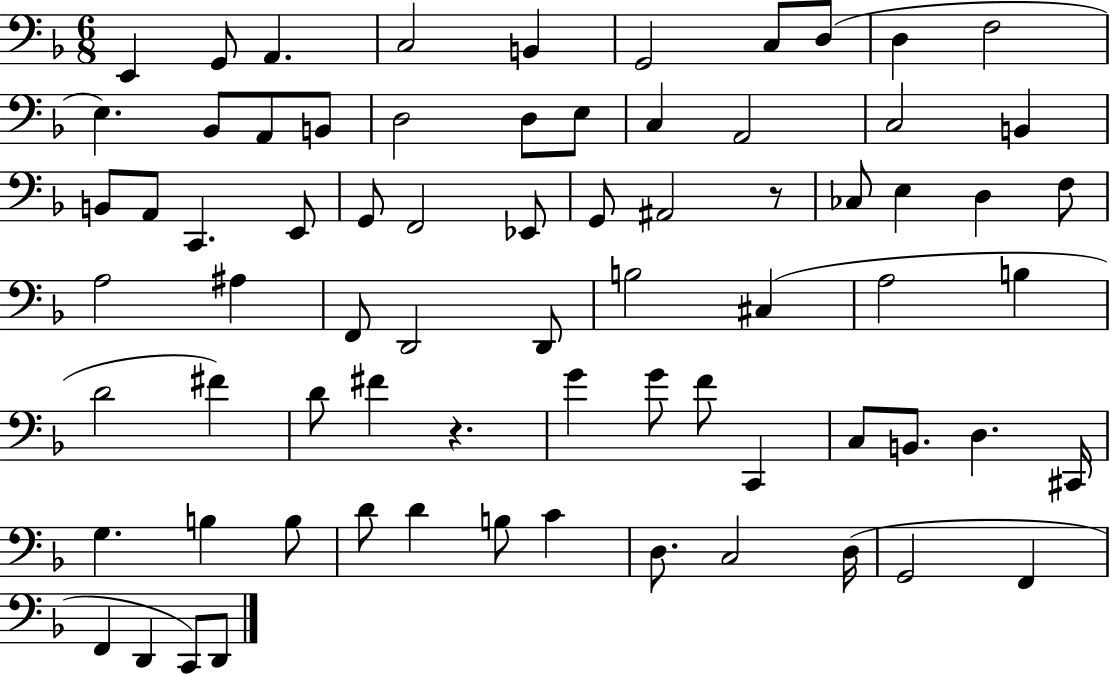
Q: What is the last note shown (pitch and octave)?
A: D2